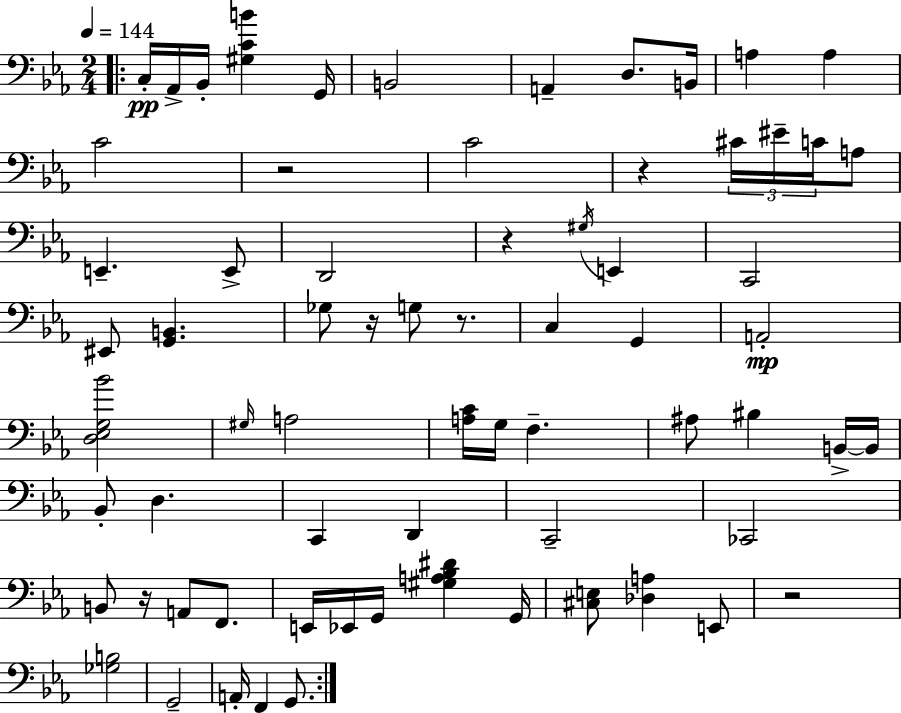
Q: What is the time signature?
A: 2/4